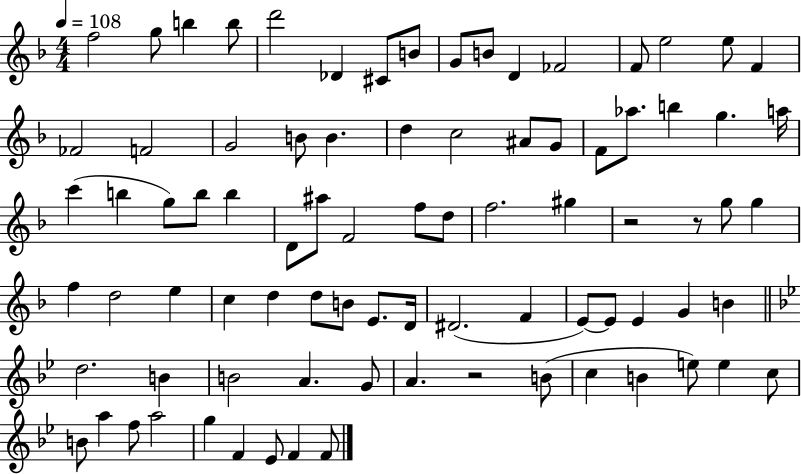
{
  \clef treble
  \numericTimeSignature
  \time 4/4
  \key f \major
  \tempo 4 = 108
  f''2 g''8 b''4 b''8 | d'''2 des'4 cis'8 b'8 | g'8 b'8 d'4 fes'2 | f'8 e''2 e''8 f'4 | \break fes'2 f'2 | g'2 b'8 b'4. | d''4 c''2 ais'8 g'8 | f'8 aes''8. b''4 g''4. a''16 | \break c'''4( b''4 g''8) b''8 b''4 | d'8 ais''8 f'2 f''8 d''8 | f''2. gis''4 | r2 r8 g''8 g''4 | \break f''4 d''2 e''4 | c''4 d''4 d''8 b'8 e'8. d'16 | dis'2.( f'4 | e'8~) e'8 e'4 g'4 b'4 | \break \bar "||" \break \key bes \major d''2. b'4 | b'2 a'4. g'8 | a'4. r2 b'8( | c''4 b'4 e''8) e''4 c''8 | \break b'8 a''4 f''8 a''2 | g''4 f'4 ees'8 f'4 f'8 | \bar "|."
}